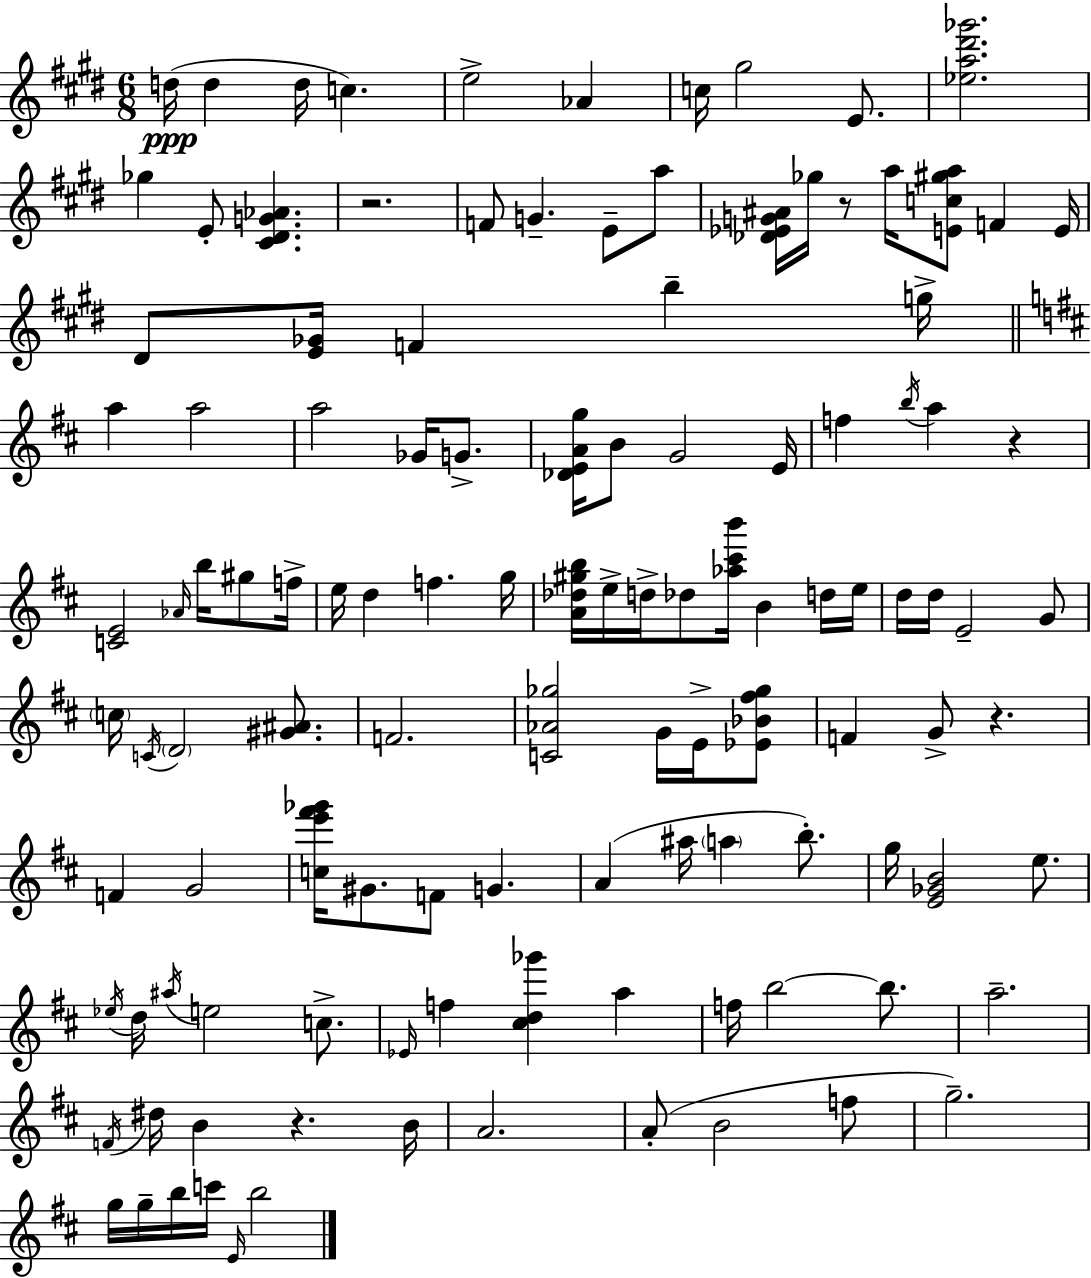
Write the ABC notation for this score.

X:1
T:
M:6/8
L:1/8
K:E
(!ppp!=d/2 =d2 =d/2 =c3) | !accent!e4 _A2 | =c/2 g4 E3/2 | [_ead'_g']6 |
_g2 .E [CD=G_A]3 | z6 | =F !tenuto!=G3 !tenuto!E a | [_D_E=G^A]/2 _g/2 z =a/2 [=E=c^g=a] =F2 =E/2 |
D [E_G]/2 =F2 !tenuto!b2 !accent!=g/2 ||
K:Bm
a2 a4 | a4 _G/2 !accent!=G3/2 | [_DEAg]/2 B G4 E/2 | =f2 {/b/2} a2 z2 |
[=CE]4 {_A/2} b/2 ^g !accent!=f/2 | e/2 d2 =f3 g/2 | [A_d^gb]/2 !accent!e/2 !accent!=d/2 _d [_ac'b']/2 B2 =d/2 e/2 | d/2 d/2 !tenuto!E4 G |
=c/2 {/=C/2} D4 [^G^A]3/2 | =F6 | [=C_A_g]4 =G/2 !accent!E/2 [_E_Bf_g] | =F2 !accent!G z3 |
=F2 G4 | [=ce'f'_g']/2 ^G3/2 =F =G3 | (A2 ^a/2 =a2 .b3/2) | g/2 [E_GB]4 e3/2 |
{/_e/2} d/2 {/^a/2} =e4 !accent!=c3/2 | {_E/2} =f2 [cd_g']2 a2 | =f/2 b4- b3/2 | !tenuto!a6 |
{/=F/2} ^d/2 B2 z3 B/2 | A6 | (.A B4 =f | !tenuto!g6) |
g/2 !tenuto!g/2 b/2 =c'/2 {E/2} b4 |]